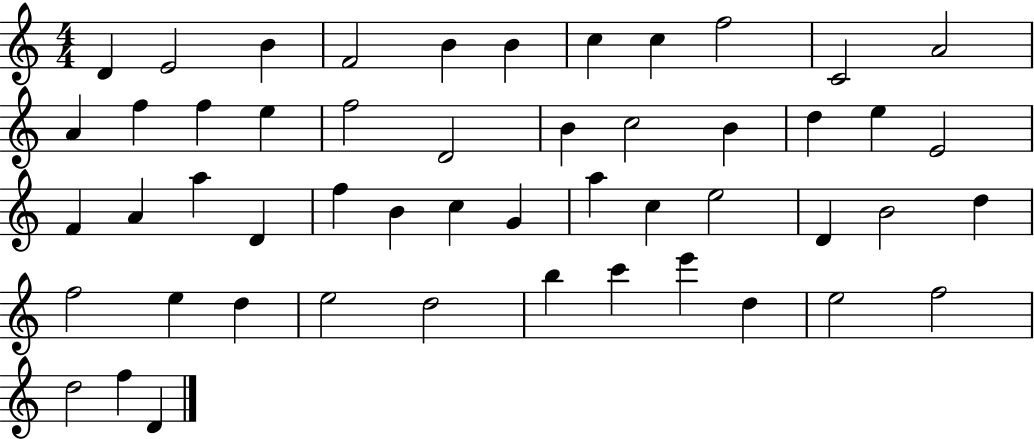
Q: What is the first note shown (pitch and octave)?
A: D4